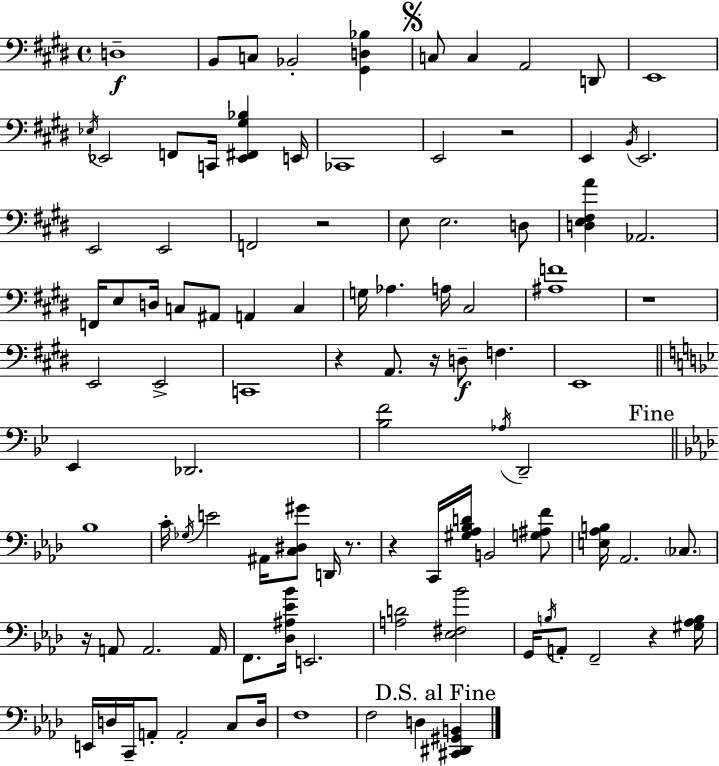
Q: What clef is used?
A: bass